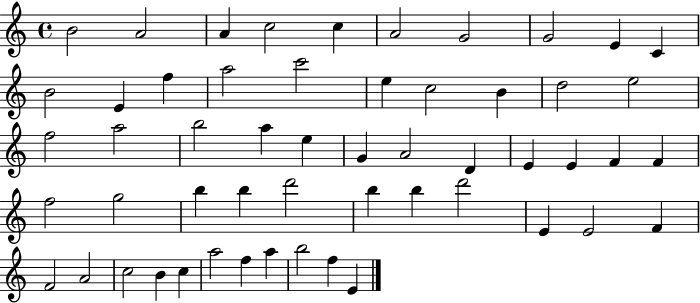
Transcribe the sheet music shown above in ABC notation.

X:1
T:
M:C
L:1/8
K:C
B4 A4 | A2 c4 c2 | A4 G4 | G4 E2 C2 |
B4 E2 f2 | a4 c'4 | e2 c4 B2 | d4 e4 |
f4 a4 | b4 a2 e2 | G2 A4 D2 | E2 E2 F2 F2 |
f4 g4 | b2 b2 d'4 | b2 b2 d'4 | E2 E4 F2 |
F4 A4 | c4 B2 c2 | a4 f2 a2 | b4 f2 E2 |]